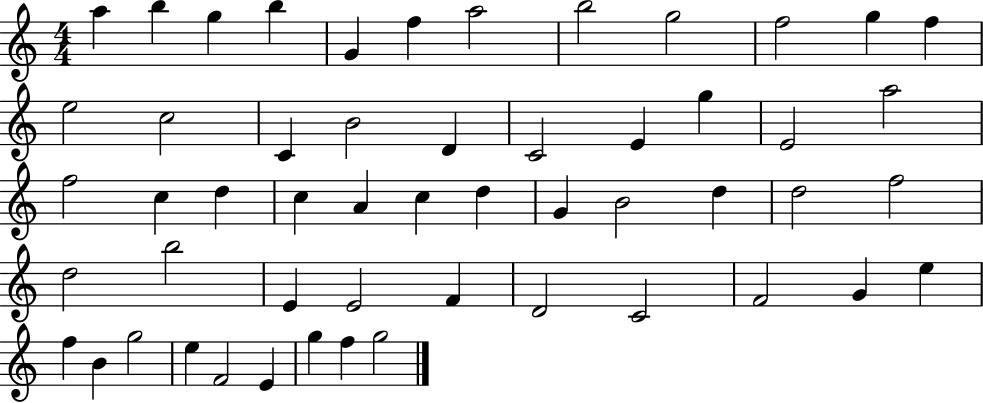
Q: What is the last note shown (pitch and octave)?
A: G5